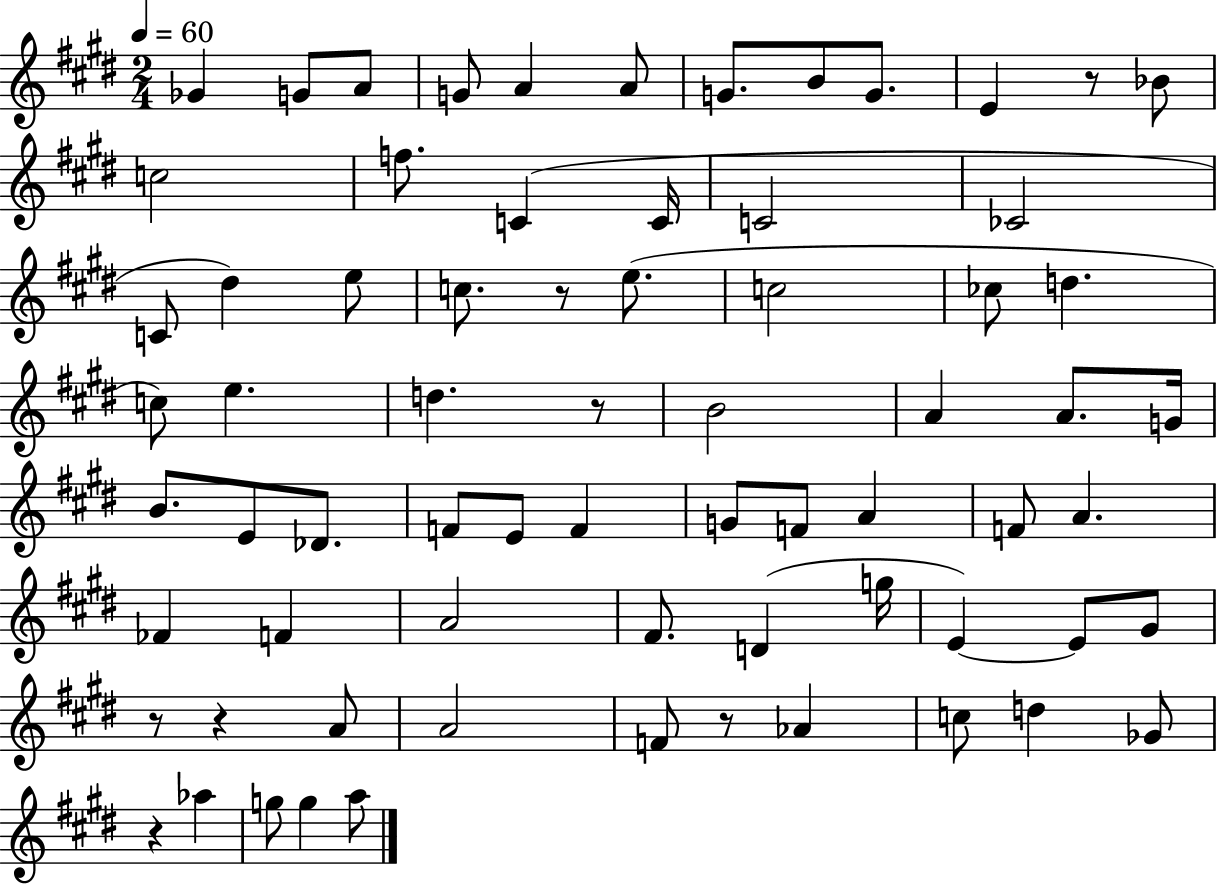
X:1
T:
M:2/4
L:1/8
Q:1/4=60
K:E
_G2 =G A | =G A2 A | =G3/2 B =G3/2 | E2 z _B |
=c4 | =f3/2 (=C2 =C/2 | =C4 | _C4 |
=C d2) e | =c3/2 z (e3/2 | =c4 | _c =d3 |
=c) e3 | =d3 z | B4 | A2 A3/2 =G/2 |
B3/2 E _D3/2 | =F E =F2 | =G =F A2 | =F A3 |
_F2 =F2 | A4 | F3/2 (=D2 =g/2 | E2-) E G |
z z2 A | A4 | =F z _A2 | =c =d2 _G |
z2 _a2 | =g =g2 a |]